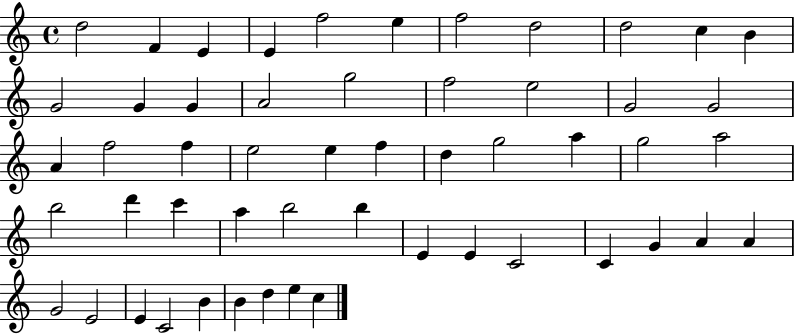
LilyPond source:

{
  \clef treble
  \time 4/4
  \defaultTimeSignature
  \key c \major
  d''2 f'4 e'4 | e'4 f''2 e''4 | f''2 d''2 | d''2 c''4 b'4 | \break g'2 g'4 g'4 | a'2 g''2 | f''2 e''2 | g'2 g'2 | \break a'4 f''2 f''4 | e''2 e''4 f''4 | d''4 g''2 a''4 | g''2 a''2 | \break b''2 d'''4 c'''4 | a''4 b''2 b''4 | e'4 e'4 c'2 | c'4 g'4 a'4 a'4 | \break g'2 e'2 | e'4 c'2 b'4 | b'4 d''4 e''4 c''4 | \bar "|."
}